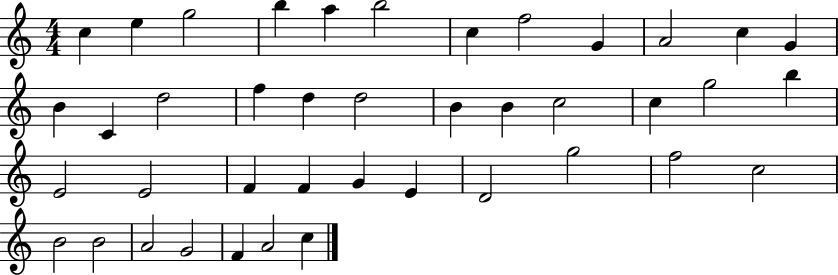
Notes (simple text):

C5/q E5/q G5/h B5/q A5/q B5/h C5/q F5/h G4/q A4/h C5/q G4/q B4/q C4/q D5/h F5/q D5/q D5/h B4/q B4/q C5/h C5/q G5/h B5/q E4/h E4/h F4/q F4/q G4/q E4/q D4/h G5/h F5/h C5/h B4/h B4/h A4/h G4/h F4/q A4/h C5/q